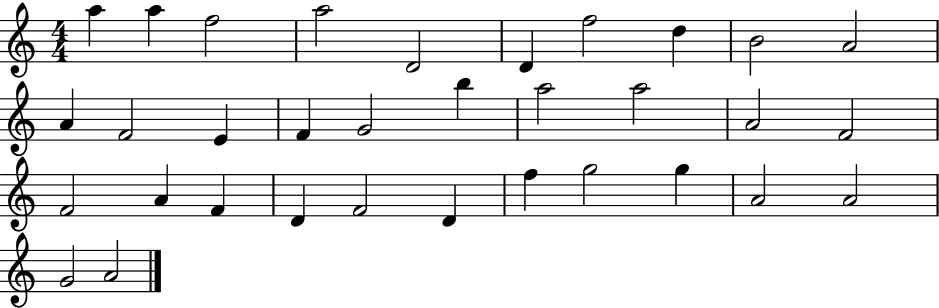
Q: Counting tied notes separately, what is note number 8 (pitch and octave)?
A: D5